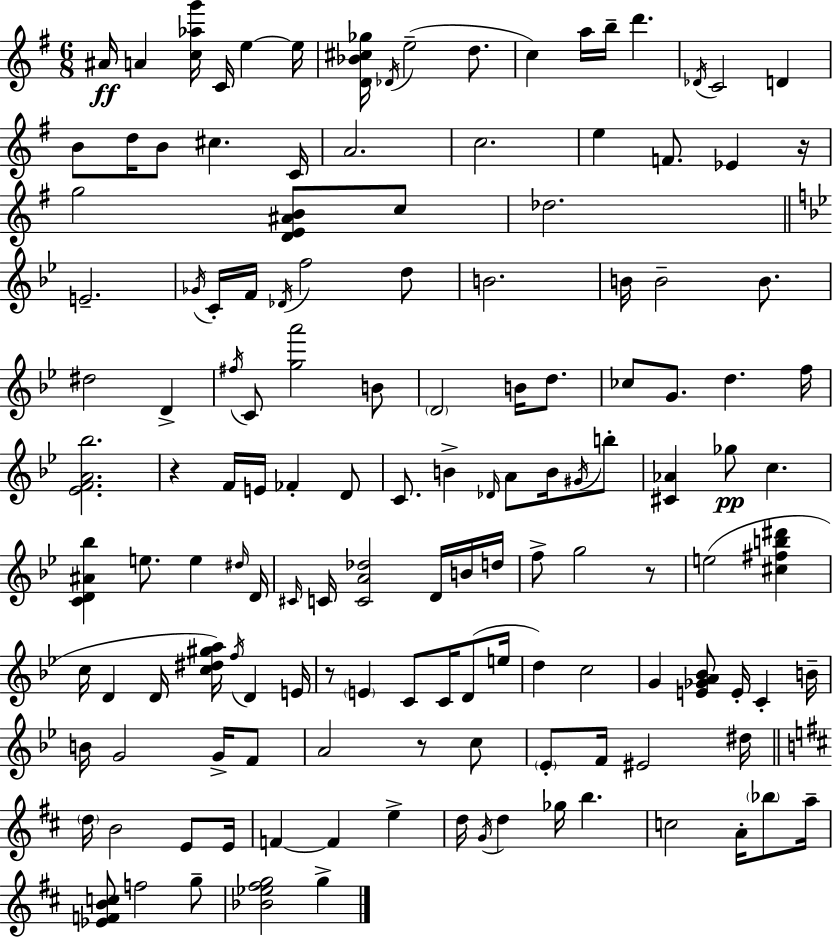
{
  \clef treble
  \numericTimeSignature
  \time 6/8
  \key g \major
  ais'16\ff a'4 <c'' aes'' g'''>16 c'16 e''4~ e''16 | <d' bes' cis'' ges''>16 \acciaccatura { des'16 }( e''2-- d''8. | c''4) a''16 b''16-- d'''4. | \acciaccatura { des'16 } c'2 d'4 | \break b'8 d''16 b'8 cis''4. c'16 | a'2. | c''2. | e''4 f'8. ees'4 r16 | \break g''2 <d' e' ais' b'>8 c''8 | des''2. | \bar "||" \break \key bes \major e'2.-- | \acciaccatura { ges'16 } c'16-. f'16 \acciaccatura { des'16 } f''2 d''8 | b'2. | b'16 b'2-- b'8. | \break dis''2 d'4-> | \acciaccatura { fis''16 } c'8 <g'' a'''>2 b'8 | \parenthesize d'2 b'16 d''8. | ces''8 g'8. d''4. f''16 | \break <ees' f' a' bes''>2. | r4 f'16 e'16 fes'4-. d'8 | c'8. b'4-> \grace { des'16 } a'8 b'16 \acciaccatura { gis'16 } b''8-. | <cis' aes'>4 ges''8\pp c''4. | \break <c' d' ais' bes''>4 e''8. e''4 \grace { dis''16 } d'16 | \grace { cis'16 } c'16 <c' a' des''>2 d'16 b'16 d''16 | f''8-> g''2 r8 | e''2( <cis'' fis'' b'' dis'''>4 | \break c''16 d'4 d'16 <c'' dis'' gis'' a''>16) \acciaccatura { f''16 } d'4 e'16 | r8 \parenthesize e'4 c'8 c'16 d'8( e''16 | d''4) c''2 | g'4 <e' ges' a' bes'>8 e'16-. c'4-. b'16-- | \break b'16 g'2 g'16-> f'8 | a'2 r8 c''8 | \parenthesize ees'8-. f'16 eis'2 dis''16 | \bar "||" \break \key b \minor \parenthesize d''16 b'2 e'8 e'16 | f'4~ f'4 e''4-> | d''16 \acciaccatura { g'16 } d''4 ges''16 b''4. | c''2 a'16-. \parenthesize bes''8 a''16-- | \break <ees' f' b' c''>8 f''2 g''8-- | <bes' ees'' fis'' g''>2 g''4-> | \bar "|."
}